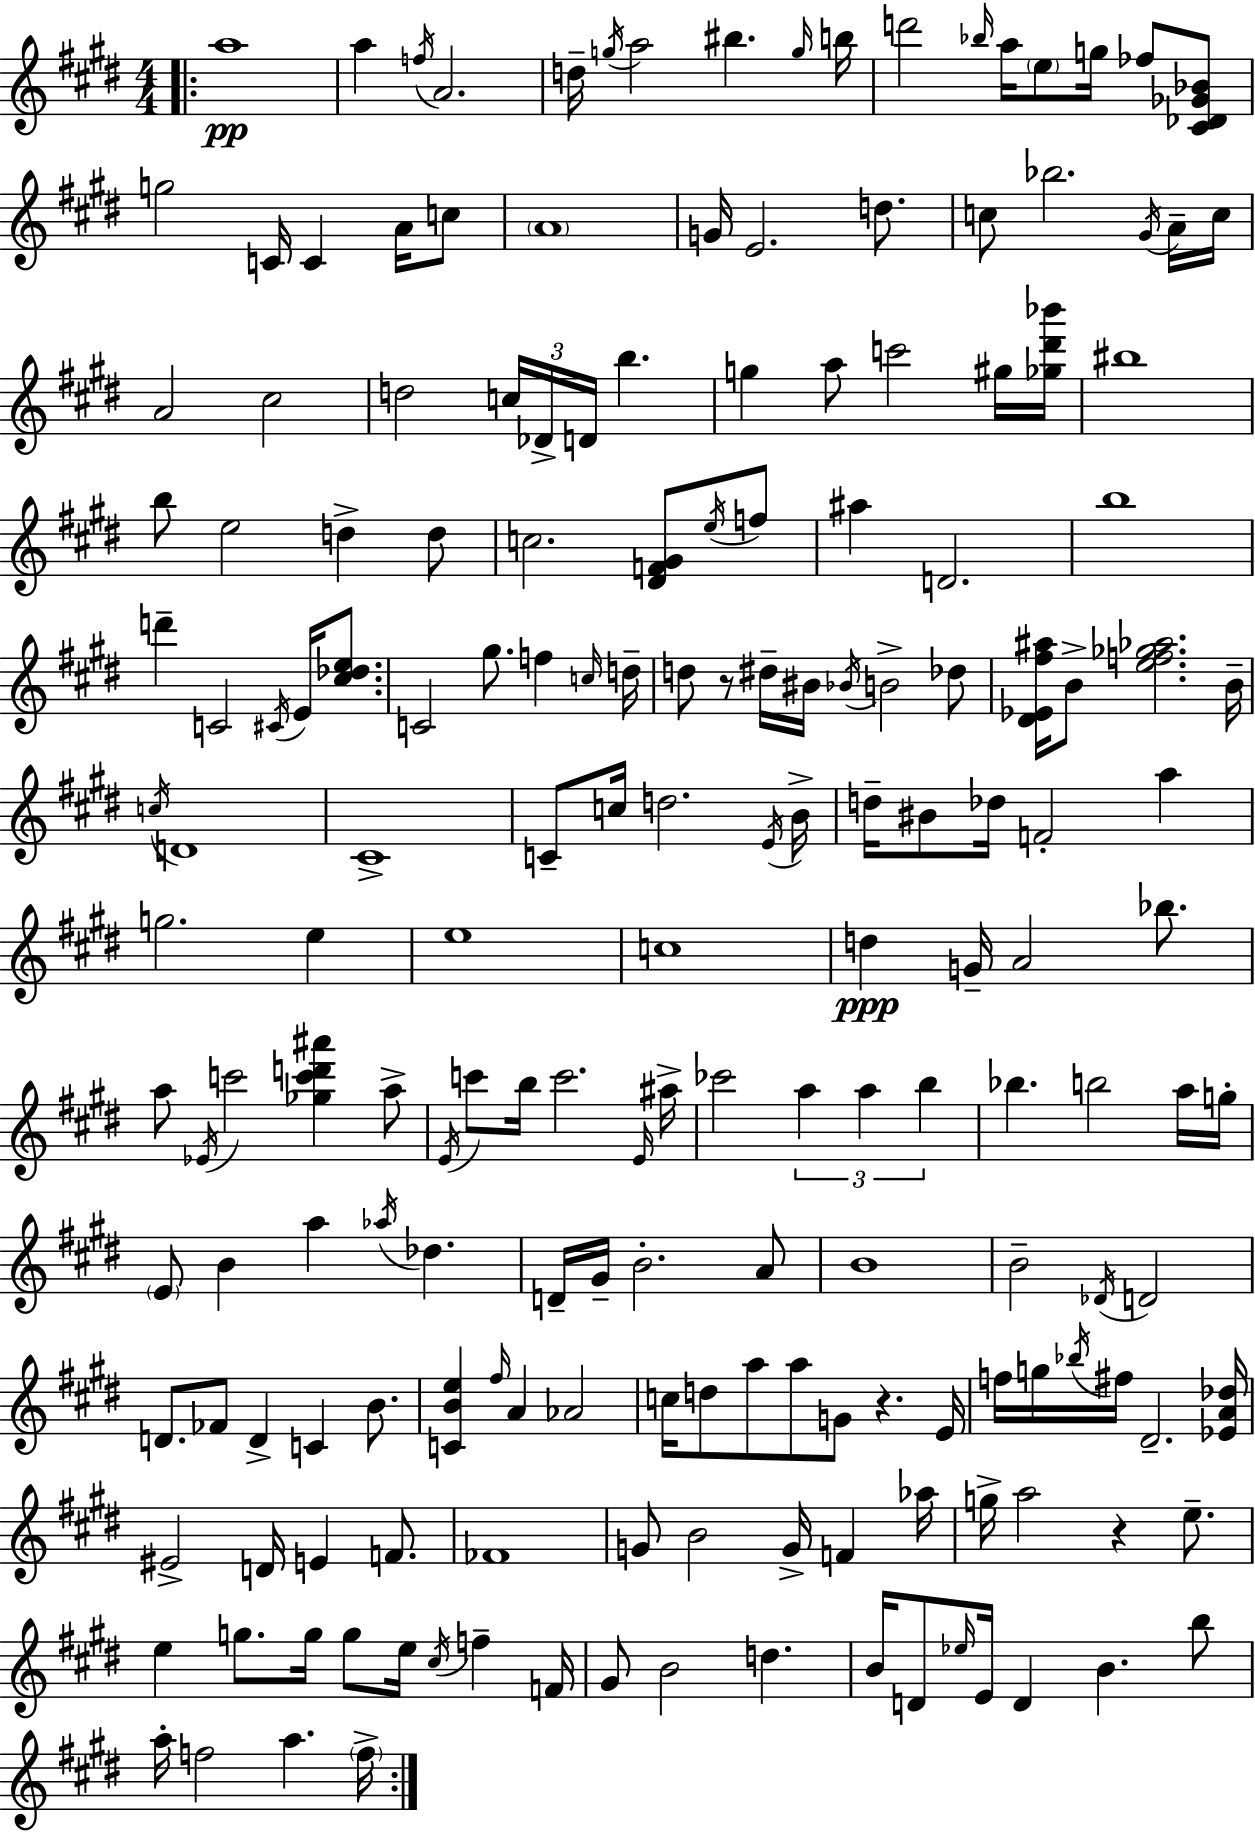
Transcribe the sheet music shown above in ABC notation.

X:1
T:
M:4/4
L:1/8
K:E
|: !pp!a8 | a2 {/=f/2} A6 | !tenuto!=d/2 {/=g/2} a4 ^b3 {=g/2} =b/2 | =d'4 {_b/2} a/2 e =g/2 _f [C_D_G_B] |
=g4 =C/2 =C2 A/2 =c | A8 | =G/2 E6 =d3/2 | =c _b6 {/G/2} !tenuto!A/2 =c/2 |
A4 c4 | =d4 (3=c/2 !accent!_D/2 =D/2 b3 | =g2 a =c'4 ^g/2 [_gd'_b']/2 | ^b8 |
b e4 !accent!=d2 =d | =c6 [D=FG] {/e/2} =f | ^a2 =D6 | b8 |
!tenuto!=d'2 =C4 {/^C/2} E/2 [^c_de]3/2 | =C4 g3/2 =f2 {=c/2} !tenuto!=d/2 | =d z !tenuto!^d/2 ^B/2 {/_B/2} !accent!=B4 _d | [D_Ef^a]/2 !accent!B [=e=f_g_a]6 !tenuto!B/2 |
{/=c/2} =D8 | !accent!C8 | !tenuto!=C =c/2 =d6 {/E/2} !accent!B/2 | !tenuto!=d/2 ^B _d/2 .=F4 a2 |
=g6 e2 | e8 | =c8 | !ppp!=d2 !tenuto!=G/2 A4 _b3/2 |
a {/_E/2} =c'4 [_g=c'=d'^a']2 !accent!=a | {/E/2} =c' b/2 =c'6 {E/2} !accent!^a/2 | _c'4 (3a2 a2 b2 | _b3 =b4 a/2 .=g/2 |
E B2 a2 {/_a/2} _d3 | !tenuto!=D/2 !tenuto!G/2 .B6 A | B8 | !tenuto!B4 {/_D/2} =D4 |
=D3/2 _F !accent!=D2 =C2 B3/2 | [=CBe]2 {f/2} A2 _A4 | =c/2 =d a a =G z3 E/2 | =f/2 =g/2 {/_b/2} ^f/2 !tenuto!D6 [_EA_d]/2 |
!accent!^E4 =D/2 =E2 =F3/2 | _F8 | =G B4 !accent!=G/2 =F2 _a/2 | !accent!=g/2 a4 z2 !tenuto!e3/2 |
e2 =g3/2 =g/2 =g e/2 {/c/2} !tenuto!=f2 =F/2 | G B4 =d3 | B/2 =D {_e/2} =E/2 =D2 B3 b | .a/2 =f4 a3 !accent!=f/2 :|